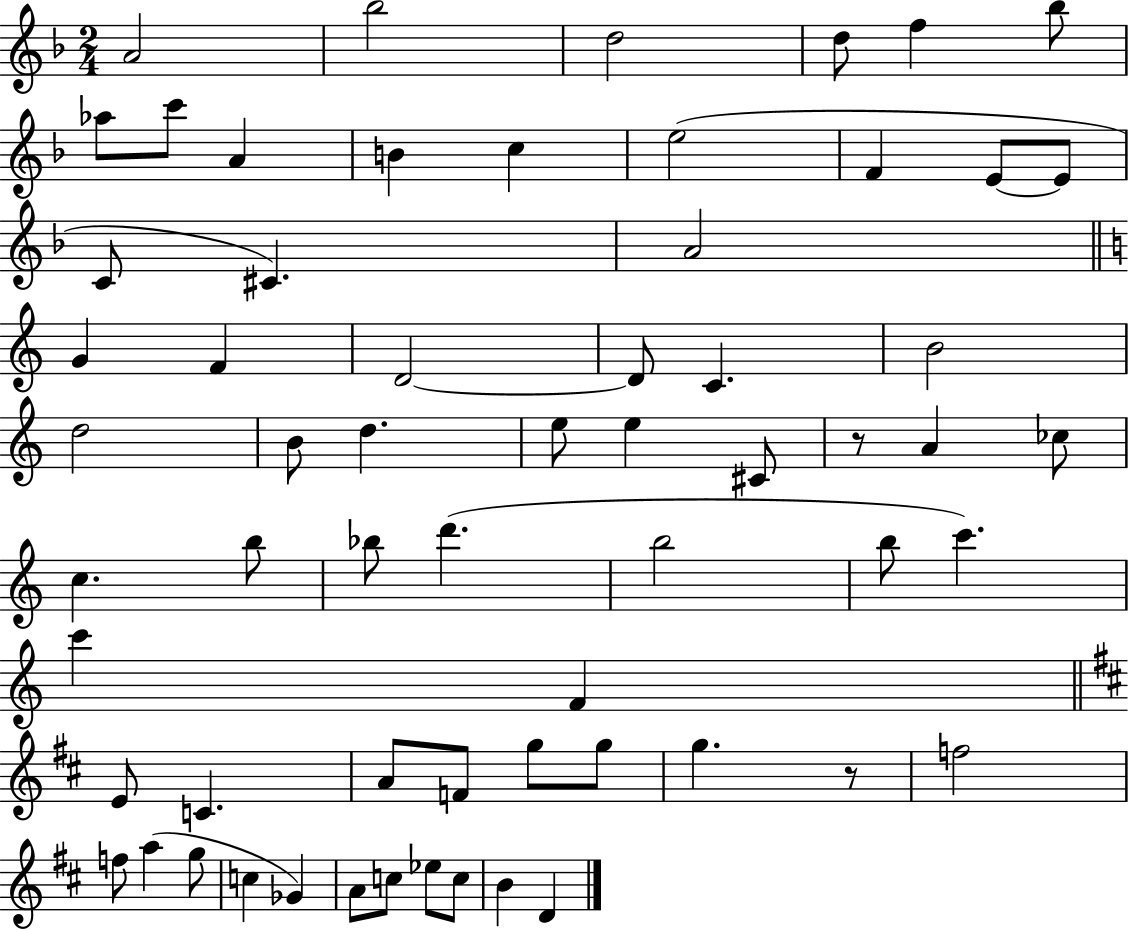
{
  \clef treble
  \numericTimeSignature
  \time 2/4
  \key f \major
  a'2 | bes''2 | d''2 | d''8 f''4 bes''8 | \break aes''8 c'''8 a'4 | b'4 c''4 | e''2( | f'4 e'8~ e'8 | \break c'8 cis'4.) | a'2 | \bar "||" \break \key c \major g'4 f'4 | d'2~ | d'8 c'4. | b'2 | \break d''2 | b'8 d''4. | e''8 e''4 cis'8 | r8 a'4 ces''8 | \break c''4. b''8 | bes''8 d'''4.( | b''2 | b''8 c'''4.) | \break c'''4 f'4 | \bar "||" \break \key d \major e'8 c'4. | a'8 f'8 g''8 g''8 | g''4. r8 | f''2 | \break f''8 a''4( g''8 | c''4 ges'4) | a'8 c''8 ees''8 c''8 | b'4 d'4 | \break \bar "|."
}